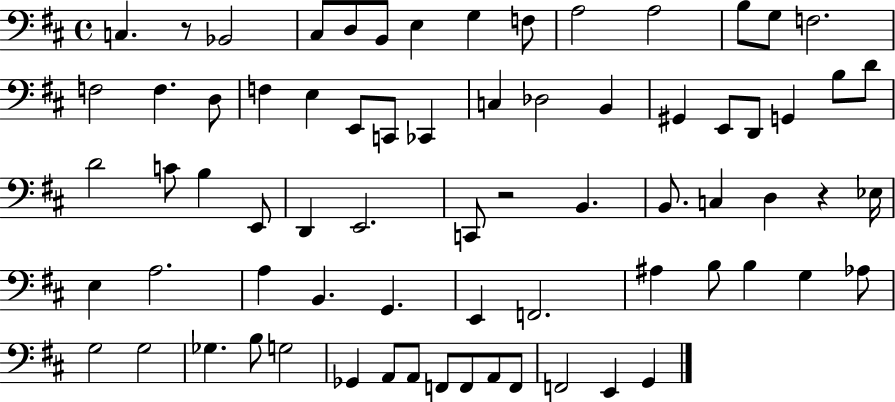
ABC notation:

X:1
T:
M:C
L:1/8
K:D clef=bass
=C,3 z _B,,4 | C, D, B,, E,2 G,2 =F, | A,4 A,4 | B, G, =F,6 |
=F,4 =F,3 D, | =F,2 E,2 E,, =C,, _C,,2 | =C,2 _D,4 B,,2 | ^G,,2 E,, D,, =G,,2 B, D |
D4 =C B,2 E,, | D,,2 E,,6 | =C,, z4 B,,3 | B,,3/2 =C,2 D,2 z2 _E,/2 |
E,2 A,6 | A,2 B,,3 G,,3 | E,,2 =F,,6 | ^A,2 B, B,2 G,2 _A, |
G,4 G,4 | _G,3 B, =G,4 | _G,,2 A,, A,, =F,, =F,, A,, =F,, | =F,,4 E,,2 G,,2 |]